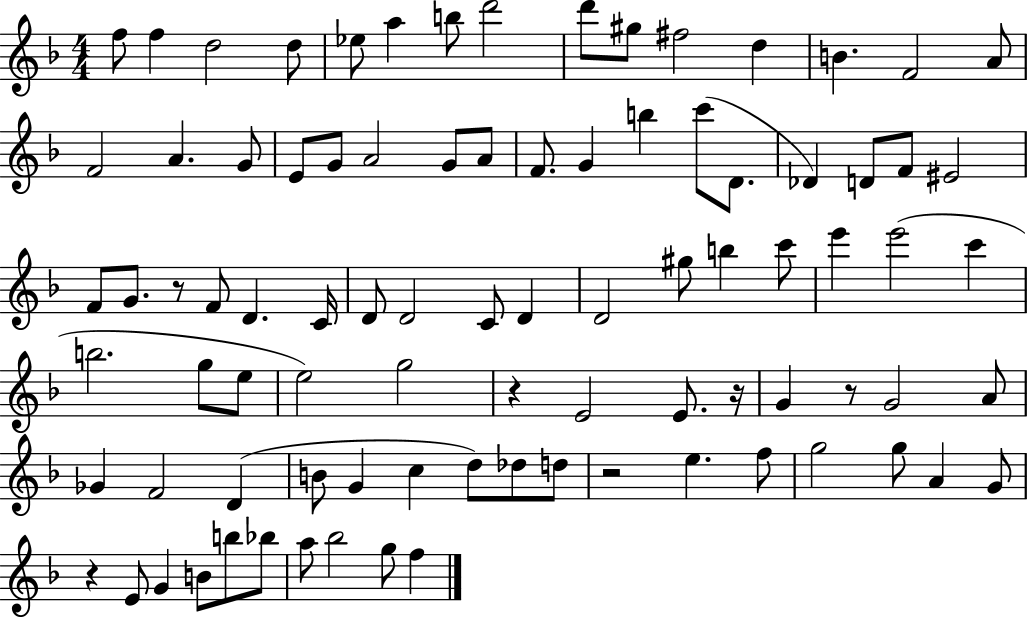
{
  \clef treble
  \numericTimeSignature
  \time 4/4
  \key f \major
  f''8 f''4 d''2 d''8 | ees''8 a''4 b''8 d'''2 | d'''8 gis''8 fis''2 d''4 | b'4. f'2 a'8 | \break f'2 a'4. g'8 | e'8 g'8 a'2 g'8 a'8 | f'8. g'4 b''4 c'''8( d'8. | des'4) d'8 f'8 eis'2 | \break f'8 g'8. r8 f'8 d'4. c'16 | d'8 d'2 c'8 d'4 | d'2 gis''8 b''4 c'''8 | e'''4 e'''2( c'''4 | \break b''2. g''8 e''8 | e''2) g''2 | r4 e'2 e'8. r16 | g'4 r8 g'2 a'8 | \break ges'4 f'2 d'4( | b'8 g'4 c''4 d''8) des''8 d''8 | r2 e''4. f''8 | g''2 g''8 a'4 g'8 | \break r4 e'8 g'4 b'8 b''8 bes''8 | a''8 bes''2 g''8 f''4 | \bar "|."
}